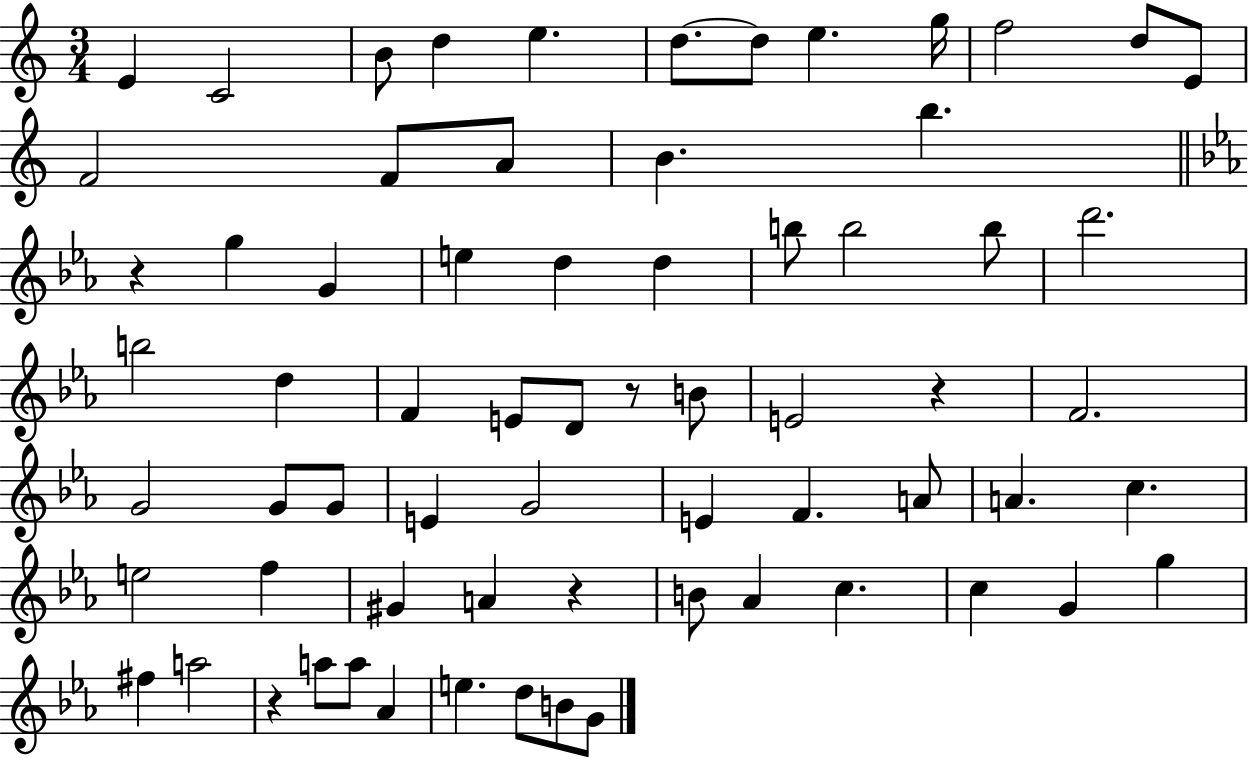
{
  \clef treble
  \numericTimeSignature
  \time 3/4
  \key c \major
  e'4 c'2 | b'8 d''4 e''4. | d''8.~ d''8 e''4. g''16 | f''2 d''8 e'8 | \break f'2 f'8 a'8 | b'4. b''4. | \bar "||" \break \key ees \major r4 g''4 g'4 | e''4 d''4 d''4 | b''8 b''2 b''8 | d'''2. | \break b''2 d''4 | f'4 e'8 d'8 r8 b'8 | e'2 r4 | f'2. | \break g'2 g'8 g'8 | e'4 g'2 | e'4 f'4. a'8 | a'4. c''4. | \break e''2 f''4 | gis'4 a'4 r4 | b'8 aes'4 c''4. | c''4 g'4 g''4 | \break fis''4 a''2 | r4 a''8 a''8 aes'4 | e''4. d''8 b'8 g'8 | \bar "|."
}